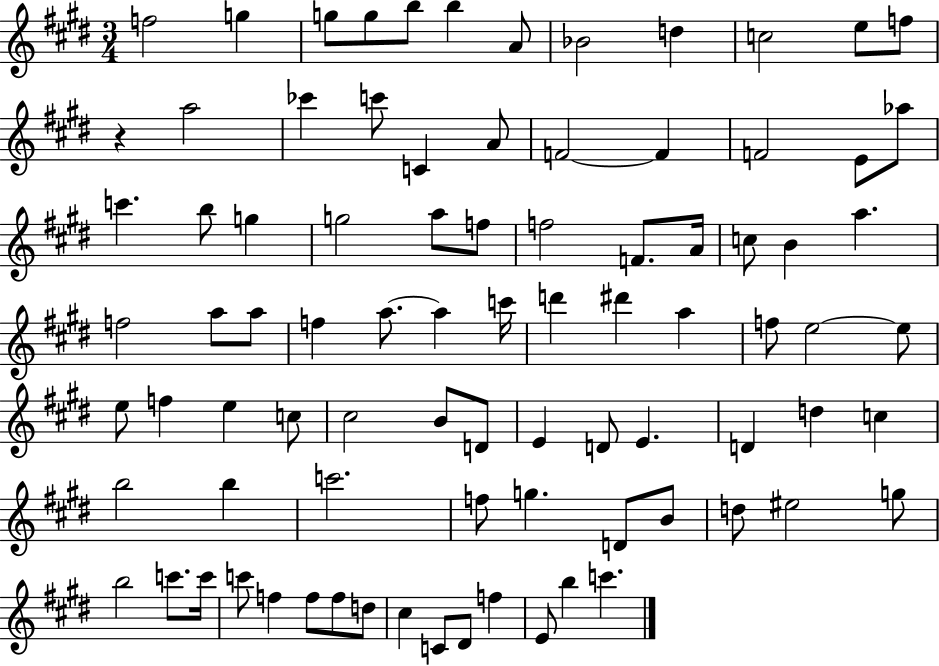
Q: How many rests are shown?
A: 1